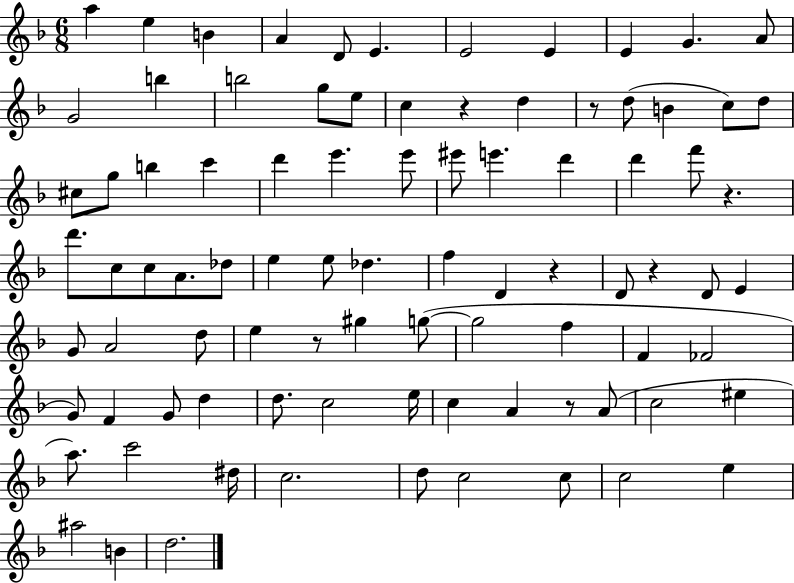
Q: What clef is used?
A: treble